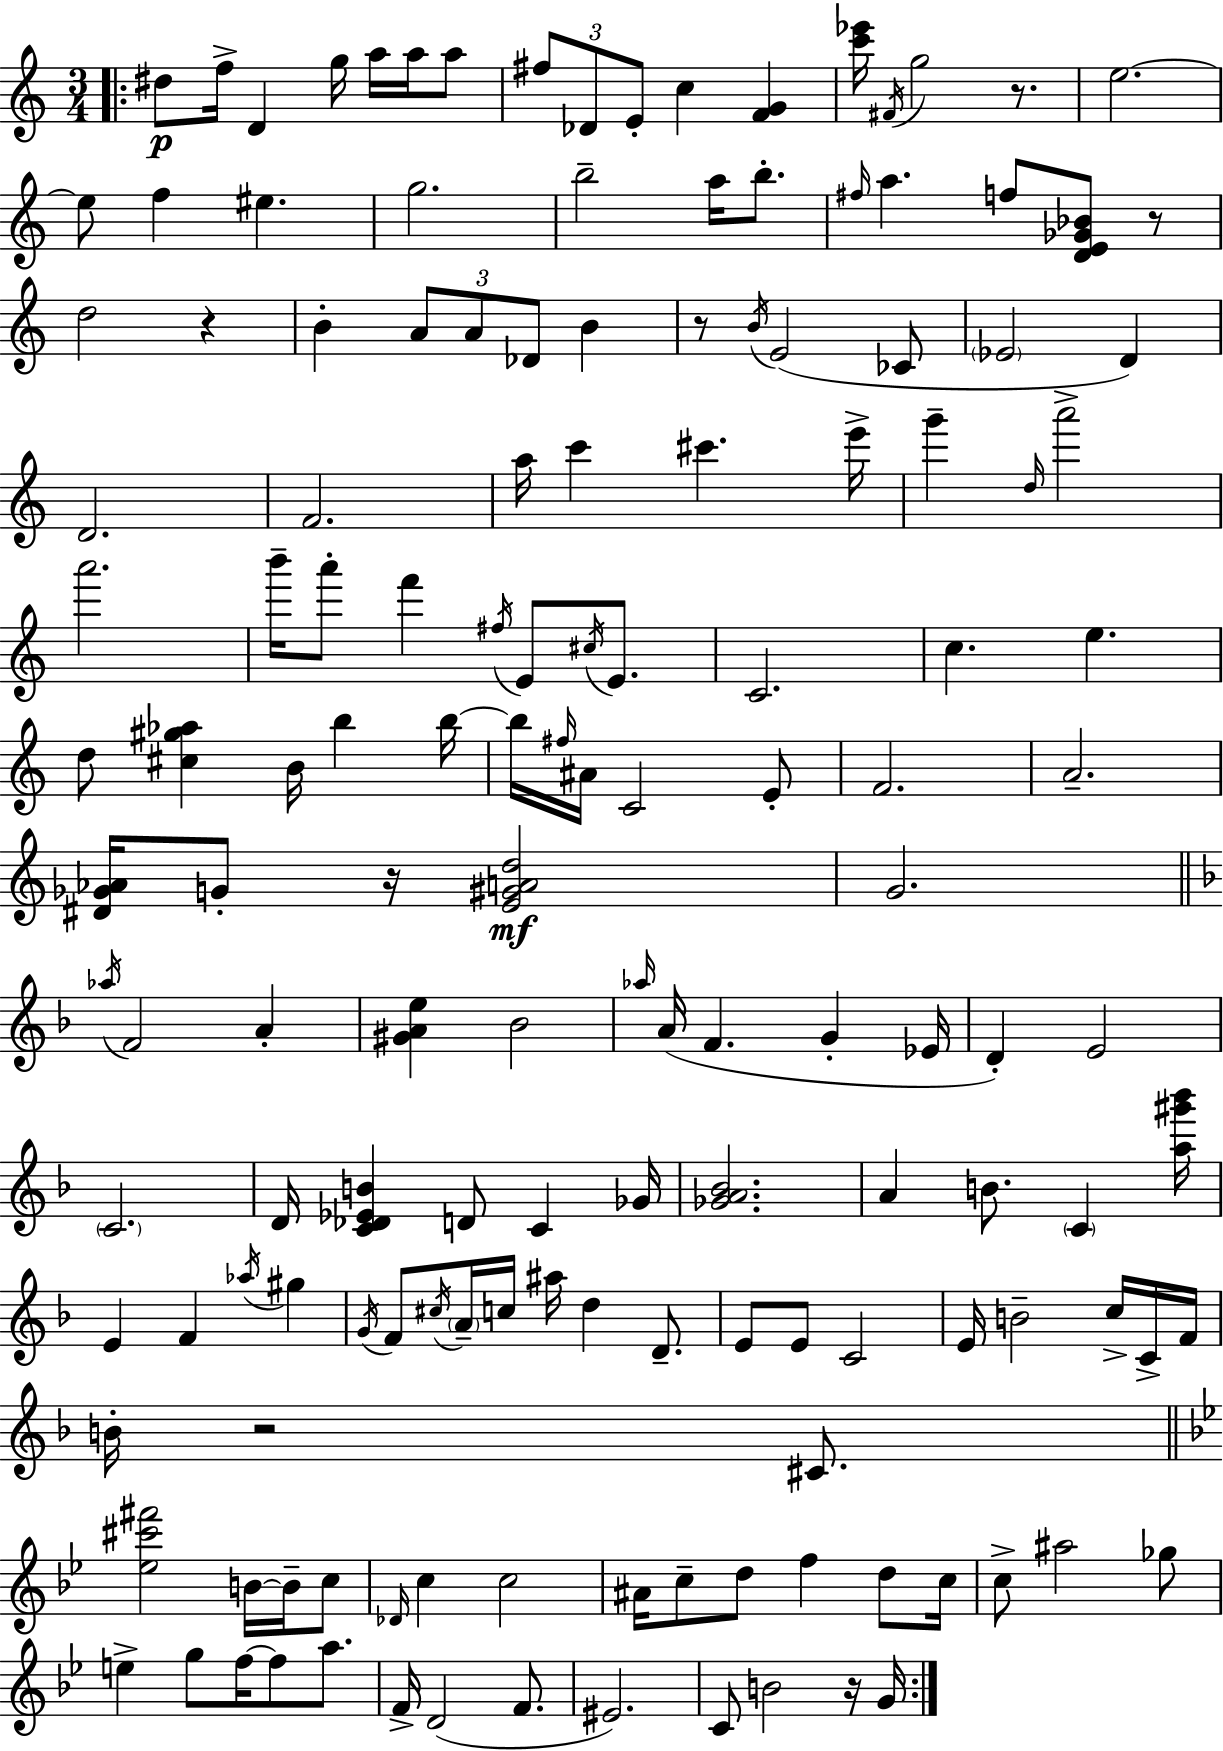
X:1
T:
M:3/4
L:1/8
K:Am
|: !p!^d !accent!f/2 =D2 g/2 a/2 a/2 a | (3^f _D .E c2 [=FG]2 | [c'_e']/2 {/^F/2} g4 z3/2 | e6- |
e f2 ^e3 | g6 | !tenuto!b4 a/2 .b3/2 | {^f/2} a3 =f [DE_G_B] z |
d4 z2 | .B2 (3A A _D B2 | z {/B/2} (E4 _C | _E4 D2) |
D6 | F6 | a/2 c'2 ^c'3 !accent!e'/2 | !tenuto!g'2 {d/2} !accent!a'4 |
a'6 | !tenuto!b'/2 .a' f'2 {/^f/2} E {/^c/2} E3/2 | C6 | c3 e3 |
d [^c^g_a]2 B/2 b2 b/2- | b/2 {^f/2} ^A/2 C4 .E | F6 | !tenuto!A6 |
[^D_G_A]/2 .=G z/2 !mf![E^G=A=d]4 | G6 ||
K:F
{/_a/2} F4 .=A2 | [^GAe]2 B4 | {_a/2} (=A/2 F3 .G2 _E/2 | .D2) E4 |
C6 | D/2 [C_D_E=B]2 =D C2 _G/2 | [_GAB]6 | A2 =B3/2 C2 [a^g'_b']/2 |
E2 F2 {/_a/2} ^g2 | {/G/2} F {/^c/2} !tenuto!A/2 =c/2 ^a/2 d2 !tenuto!D3/2 | E E C4 | E/2 !tenuto!=B4 !accent!c/2 !accent!C/2 F/2 |
.=B/2 z4 ^C3/2 ||
K:Bb
[e^c'^f']4 =B/2- !tenuto!=B/2 =c | {_D/2} c2 c4 | ^A/2 !tenuto!c d f2 d c/2 | !accent!c ^a4 _g |
!accent!=e2 g f/2- f a3/2 | !accent!F/2 (D4 F3/2 | ^E6) | C =B4 z/2 G/2 :|